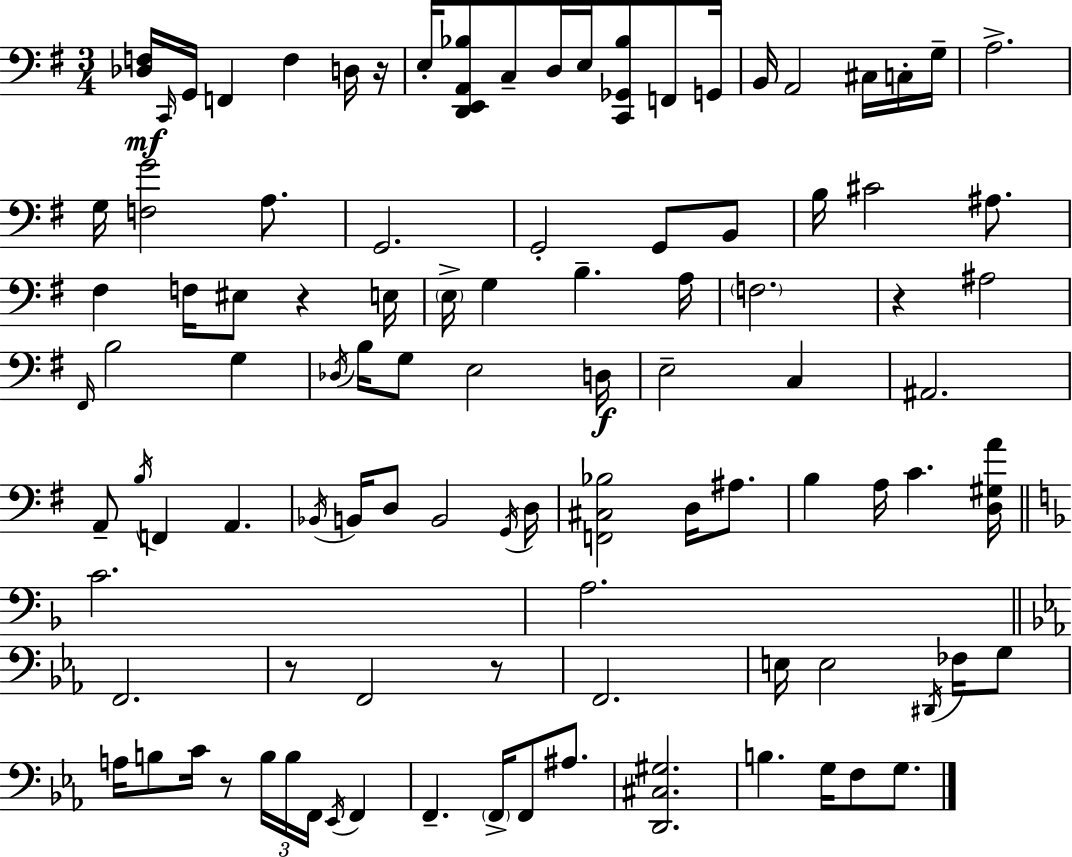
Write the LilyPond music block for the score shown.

{
  \clef bass
  \numericTimeSignature
  \time 3/4
  \key g \major
  <des f>16\mf \grace { c,16 } g,16 f,4 f4 d16 r16 | e16-. <d, e, a, bes>8 c8-- d16 e16 <c, ges, bes>8 f,8 g,16 | b,16 a,2 cis16 c16-. g16-- | a2.-> | \break g16 <f g'>2 a8. | g,2. | g,2-. g,8 b,8 | b16 cis'2 ais8. | \break fis4 f16 eis8 r4 e16 | \parenthesize e16-> g4 b4.-- a16 | \parenthesize f2. | r4 ais2 | \break \grace { fis,16 } b2 g4 | \acciaccatura { des16 } b16 g8 e2 d16\f | e2-- c4 | ais,2. | \break a,8-- \acciaccatura { b16 } f,4 a,4. | \acciaccatura { bes,16 } b,16 d8 b,2 \acciaccatura { g,16 } d16 | <f, cis bes>2 d16 ais8. | b4 a16 c'4. <d gis a'>16 | \break \bar "||" \break \key f \major c'2. | a2. | \bar "||" \break \key ees \major f,2. | r8 f,2 r8 | f,2. | e16 e2 \acciaccatura { dis,16 } fes16 g8 | \break a16 b8 c'16 r8 \tuplet 3/2 { b16 b16 f,16 } \acciaccatura { ees,16 } f,4 | f,4.-- \parenthesize f,16-> f,8 ais8. | <d, cis gis>2. | b4. g16 f8 g8. | \break \bar "|."
}